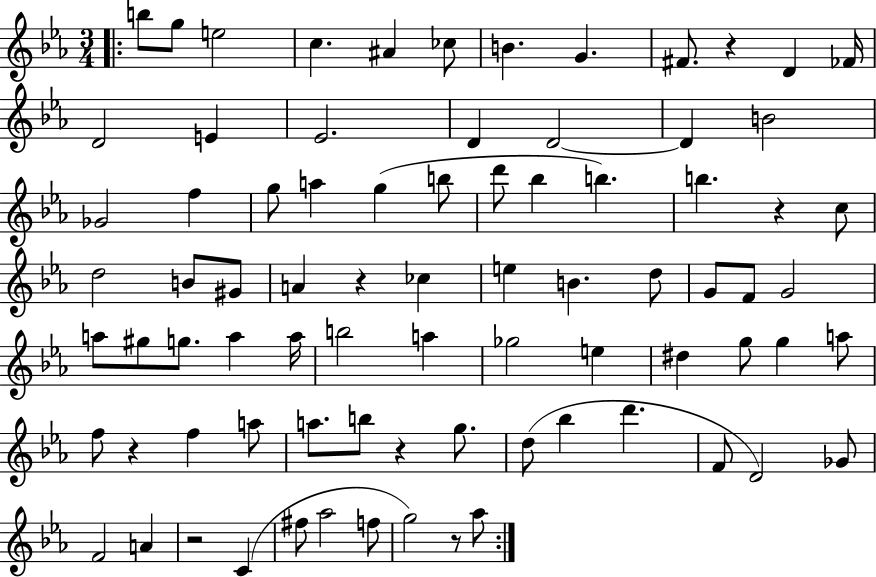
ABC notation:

X:1
T:
M:3/4
L:1/8
K:Eb
|: =b g =e4 | c3 ^A2 _c | =B3 G3 | ^F3/2 z2 D2 _F/2 |
D4 =E2 | E6 | D2 D4- | D2 =B4 |
_G4 f2 | g =a2 (g2 =b | d' b2 =b3) | =b3 z2 c |
d4 =B ^G | =A2 z2 _c2 | =e2 =B3 d | G F G4 |
=a ^g =g3/2 =a2 =a/2 | =b4 =a2 | _g4 =e2 | ^d2 g g2 =a |
f z2 f2 =a | =a3/2 =b z2 g3/2 | (d b2 d'3 | F D4) _G |
F4 =A2 | z4 (C2 | ^f a4 =f | g4) z a :|